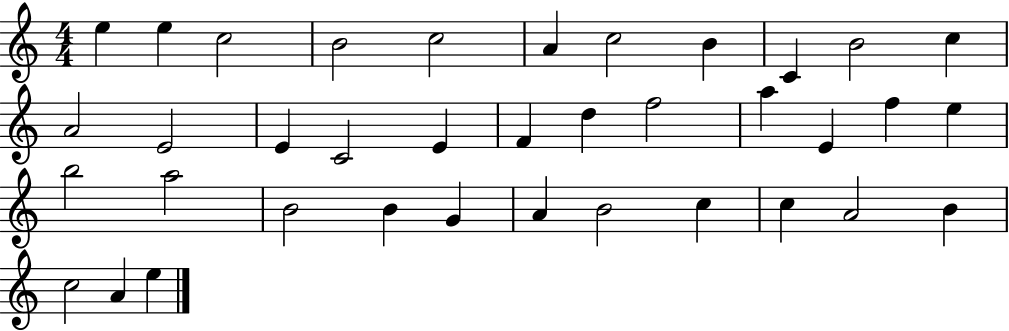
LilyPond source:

{
  \clef treble
  \numericTimeSignature
  \time 4/4
  \key c \major
  e''4 e''4 c''2 | b'2 c''2 | a'4 c''2 b'4 | c'4 b'2 c''4 | \break a'2 e'2 | e'4 c'2 e'4 | f'4 d''4 f''2 | a''4 e'4 f''4 e''4 | \break b''2 a''2 | b'2 b'4 g'4 | a'4 b'2 c''4 | c''4 a'2 b'4 | \break c''2 a'4 e''4 | \bar "|."
}